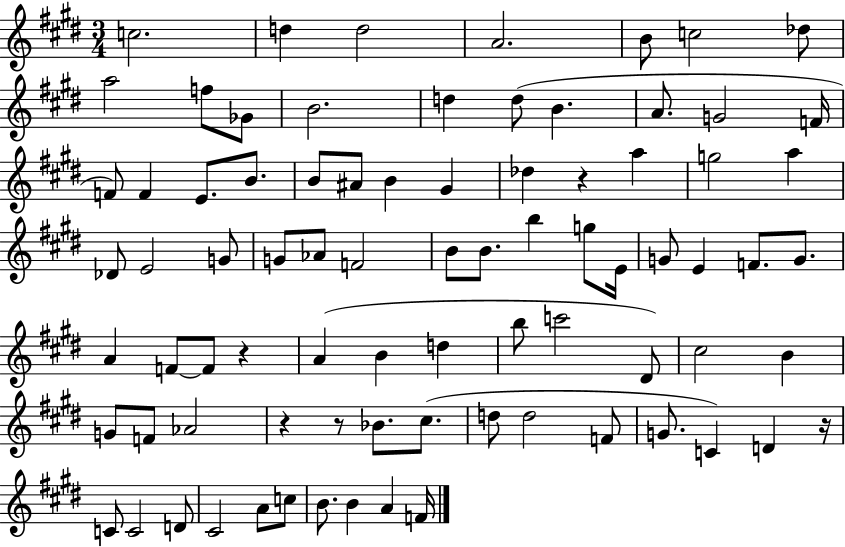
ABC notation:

X:1
T:
M:3/4
L:1/8
K:E
=c6 | =d2 =d4 | A6 | B =c4 _d |
a4 =f _G | B6 | =d2 (=d B3 | A3/2 =G4 =F/2 |
=F) =F2 E3/2 B3/2 | B ^A B2 G2 | _d2 z2 a2 | =g4 a2 |
_D E4 =G | =G _A =F4 | B B3/2 b2 =g E/2 | =G E2 =F3/2 =G3/2 |
A2 =F- =F z2 | (A2 B2 =d2 | b =c'4 D) | c4 B2 |
=G =F _A4 | z2 z _B3/2 (c3/2 | =d =d4 =F | =G3/2 =C2) =D2 z/2 |
=C =C4 =D | C4 A =c | B3/2 B2 A2 =F/2 |]